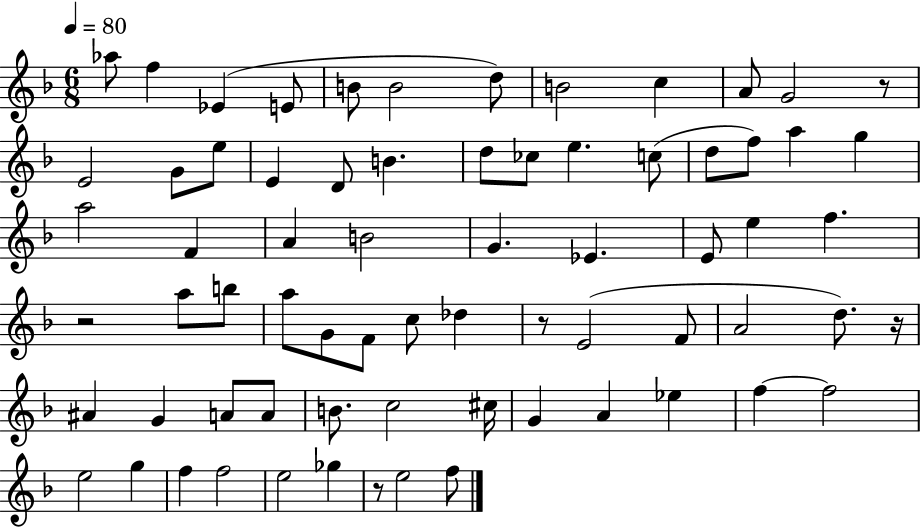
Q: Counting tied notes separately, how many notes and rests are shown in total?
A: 70